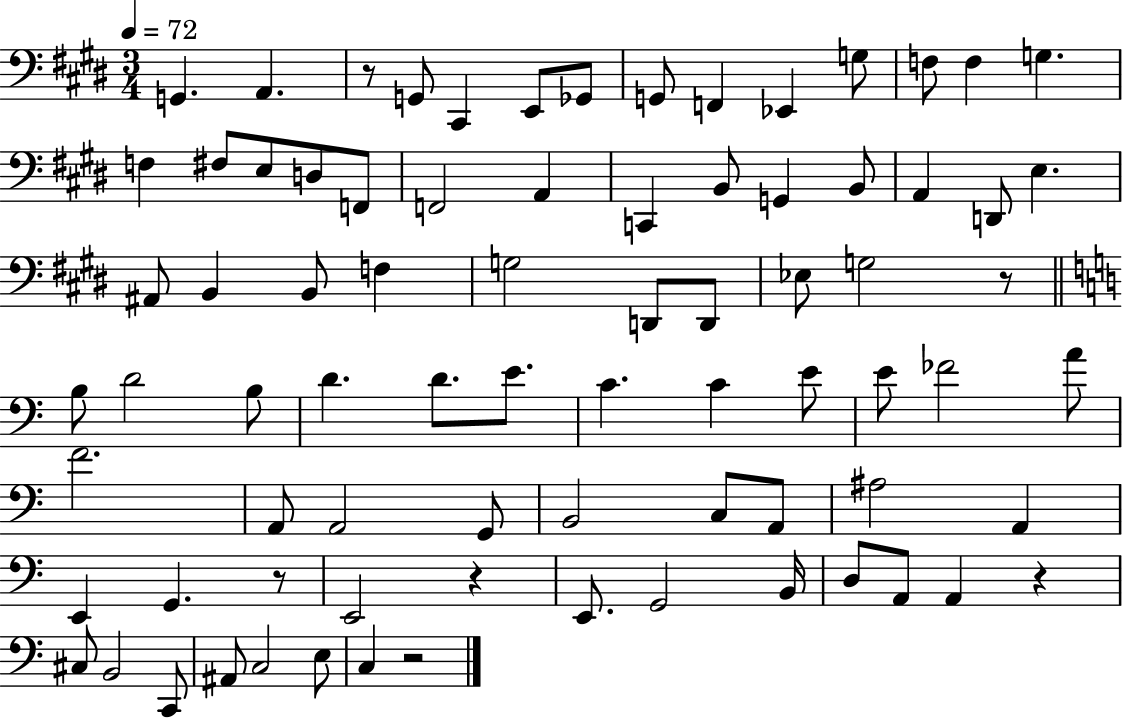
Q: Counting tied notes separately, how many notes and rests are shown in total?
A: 79